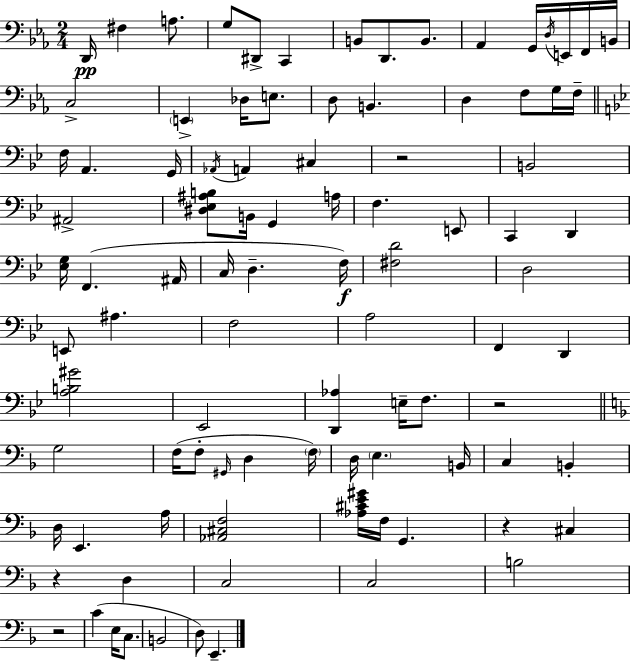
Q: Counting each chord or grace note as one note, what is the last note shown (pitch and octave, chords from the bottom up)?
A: E2